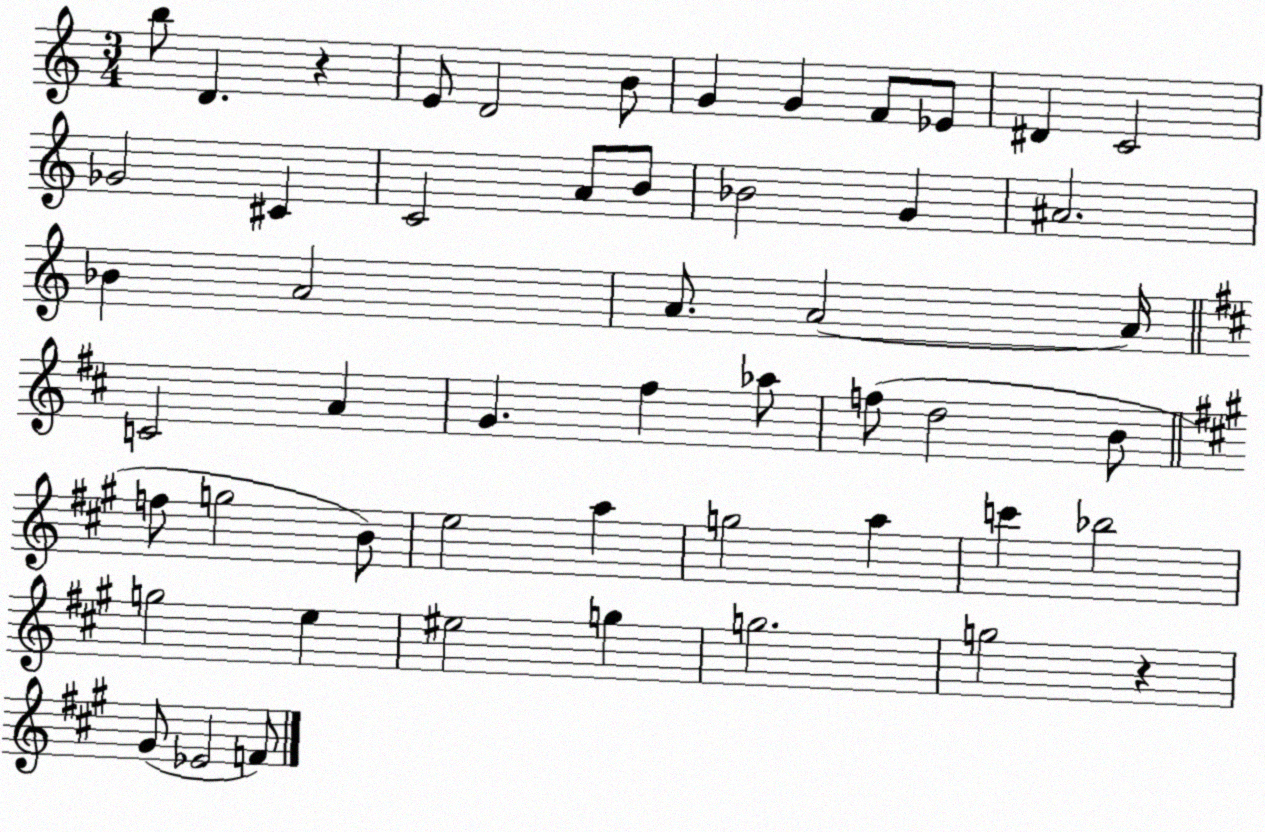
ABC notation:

X:1
T:
M:3/4
L:1/8
K:C
b D3 z2 | E D4 B | G2 G2 F _E | ^D2 C4 |
_G4 ^C2 | C4 A B | _B4 G2 | ^A6 |
_B2 A4 | A3/2 A4- A/2 ||
K:Bm
=C4 A2 | G3 f2 _a | (=f d4 B ||
K:A
=f =g4 B) | e4 a2 | =g4 a2 | =c'2 _b4 |
=g4 e2 | ^e4 =g2 | =g6 | =g4 z2 |
(G _E4 =F) |]